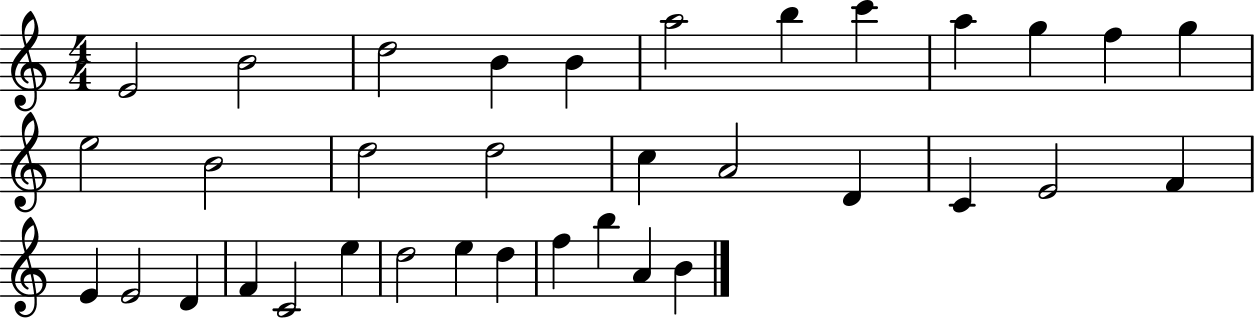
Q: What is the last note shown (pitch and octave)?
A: B4